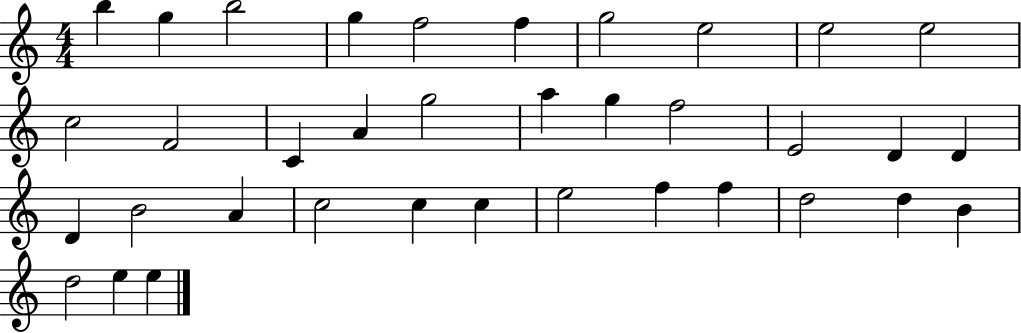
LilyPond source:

{
  \clef treble
  \numericTimeSignature
  \time 4/4
  \key c \major
  b''4 g''4 b''2 | g''4 f''2 f''4 | g''2 e''2 | e''2 e''2 | \break c''2 f'2 | c'4 a'4 g''2 | a''4 g''4 f''2 | e'2 d'4 d'4 | \break d'4 b'2 a'4 | c''2 c''4 c''4 | e''2 f''4 f''4 | d''2 d''4 b'4 | \break d''2 e''4 e''4 | \bar "|."
}